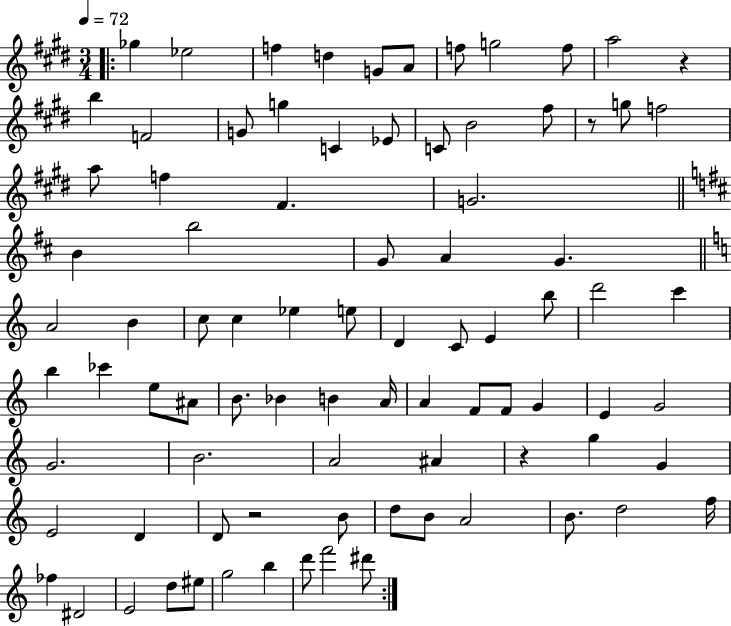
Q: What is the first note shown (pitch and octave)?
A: Gb5